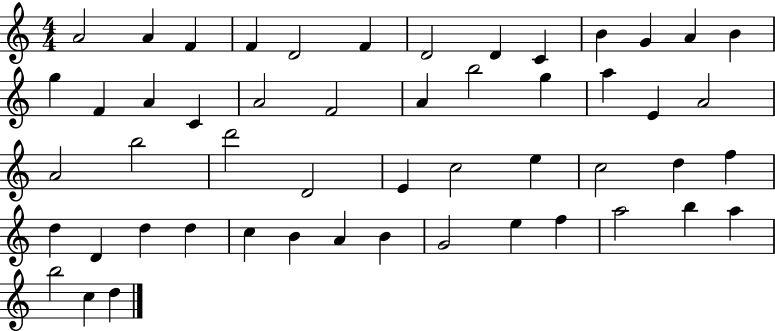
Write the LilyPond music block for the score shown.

{
  \clef treble
  \numericTimeSignature
  \time 4/4
  \key c \major
  a'2 a'4 f'4 | f'4 d'2 f'4 | d'2 d'4 c'4 | b'4 g'4 a'4 b'4 | \break g''4 f'4 a'4 c'4 | a'2 f'2 | a'4 b''2 g''4 | a''4 e'4 a'2 | \break a'2 b''2 | d'''2 d'2 | e'4 c''2 e''4 | c''2 d''4 f''4 | \break d''4 d'4 d''4 d''4 | c''4 b'4 a'4 b'4 | g'2 e''4 f''4 | a''2 b''4 a''4 | \break b''2 c''4 d''4 | \bar "|."
}